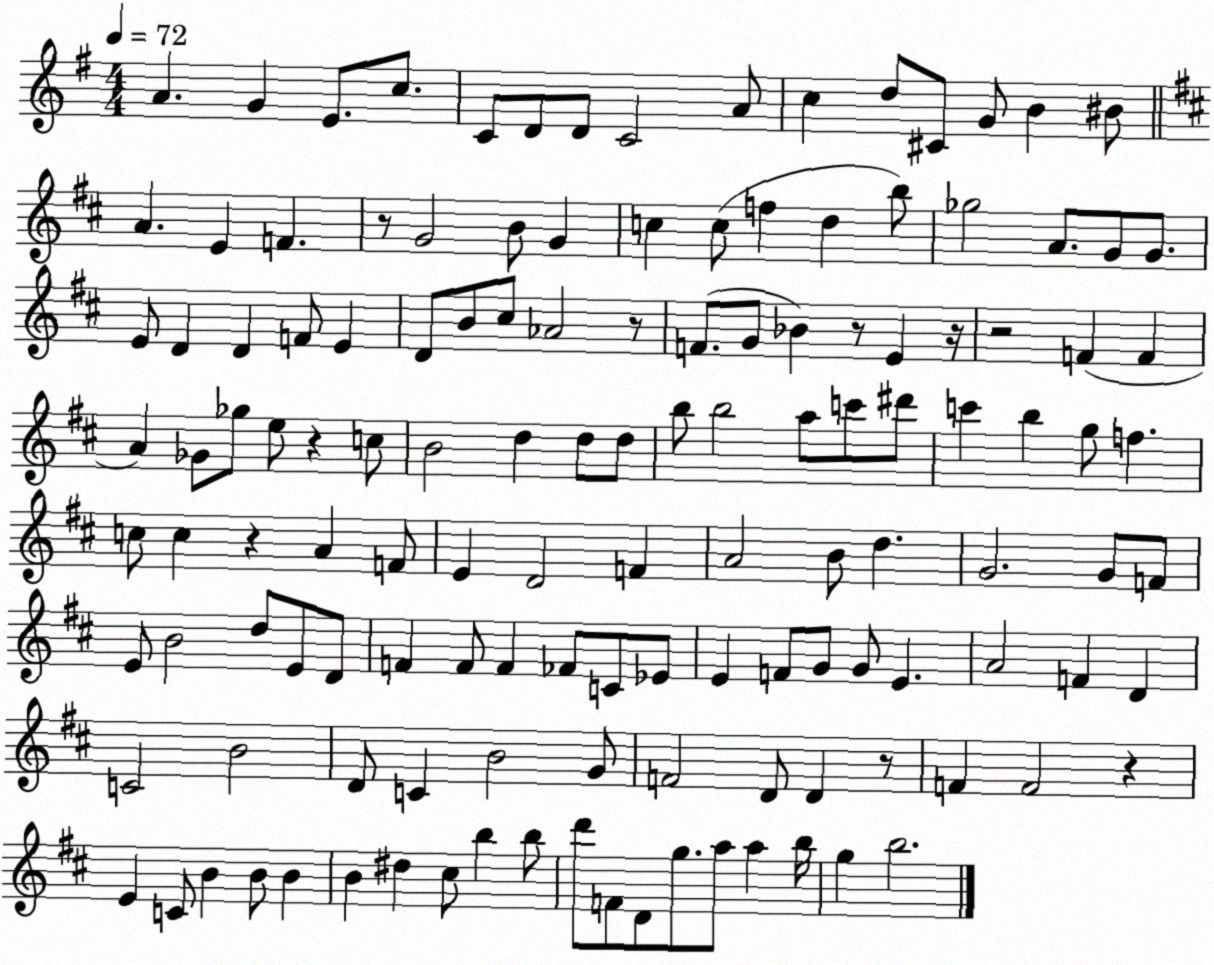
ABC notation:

X:1
T:
M:4/4
L:1/8
Q:1/4=72
K:G
A3 G2 E3/2 c3/2 | C D D C4 A | c2 d ^C G B2 ^B ||
K:Bm
A3 E2 =F3 | z G4 B G2 | =c2 (=c =f2 d2 b) | _g4 A3/2 =G =G3/2 |
E D2 D2 =F E2 | D B c _A4 z | (=F3/2 G _B2) z E2 z/2 | z4 (=F2 =F2 |
A2) _G _g e z2 =c | B4 d2 d d | b b4 a =c' ^d' | =c'2 b2 g =f3 |
=c =c2 z2 A2 =F | E2 D4 =F2 | A4 B d3 | G6 G =F |
E B4 d E D | =F2 =F =F2 _F =C _E | E2 =F G G E3 | A4 =F2 D2 |
=C4 B4 | D =C2 B4 G | =F4 D D2 z | =F2 =F4 z2 |
E2 =C B2 B B2 | B2 ^d2 c b2 b | d' =F D g3/2 a a2 b/2 | g2 b6 |]